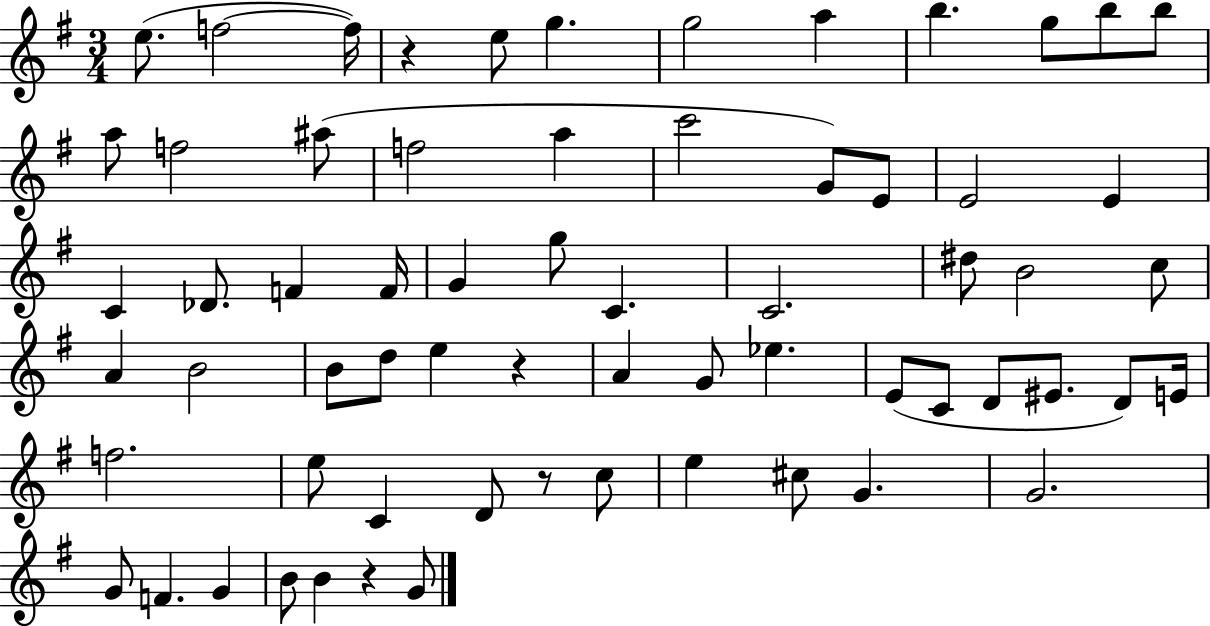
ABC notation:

X:1
T:
M:3/4
L:1/8
K:G
(e3/2 =f4- =f/2) | z2 e g3 | g4 a2 | b3 g b b |
a =f4 (^a | =f4 a2 | c'4 G) E | E4 E2 |
C2 _D3/2 =F2 =F/2 | G2 g C3 | C6 | ^d B4 c |
A2 B4 | B d e2 z2 | A2 G _e3 | (E C D ^E3/2 D) =E/2 |
=f6 | e C2 D z c | e2 ^c G3 | G6 |
G =F3 G2 | B B2 z2 G |]